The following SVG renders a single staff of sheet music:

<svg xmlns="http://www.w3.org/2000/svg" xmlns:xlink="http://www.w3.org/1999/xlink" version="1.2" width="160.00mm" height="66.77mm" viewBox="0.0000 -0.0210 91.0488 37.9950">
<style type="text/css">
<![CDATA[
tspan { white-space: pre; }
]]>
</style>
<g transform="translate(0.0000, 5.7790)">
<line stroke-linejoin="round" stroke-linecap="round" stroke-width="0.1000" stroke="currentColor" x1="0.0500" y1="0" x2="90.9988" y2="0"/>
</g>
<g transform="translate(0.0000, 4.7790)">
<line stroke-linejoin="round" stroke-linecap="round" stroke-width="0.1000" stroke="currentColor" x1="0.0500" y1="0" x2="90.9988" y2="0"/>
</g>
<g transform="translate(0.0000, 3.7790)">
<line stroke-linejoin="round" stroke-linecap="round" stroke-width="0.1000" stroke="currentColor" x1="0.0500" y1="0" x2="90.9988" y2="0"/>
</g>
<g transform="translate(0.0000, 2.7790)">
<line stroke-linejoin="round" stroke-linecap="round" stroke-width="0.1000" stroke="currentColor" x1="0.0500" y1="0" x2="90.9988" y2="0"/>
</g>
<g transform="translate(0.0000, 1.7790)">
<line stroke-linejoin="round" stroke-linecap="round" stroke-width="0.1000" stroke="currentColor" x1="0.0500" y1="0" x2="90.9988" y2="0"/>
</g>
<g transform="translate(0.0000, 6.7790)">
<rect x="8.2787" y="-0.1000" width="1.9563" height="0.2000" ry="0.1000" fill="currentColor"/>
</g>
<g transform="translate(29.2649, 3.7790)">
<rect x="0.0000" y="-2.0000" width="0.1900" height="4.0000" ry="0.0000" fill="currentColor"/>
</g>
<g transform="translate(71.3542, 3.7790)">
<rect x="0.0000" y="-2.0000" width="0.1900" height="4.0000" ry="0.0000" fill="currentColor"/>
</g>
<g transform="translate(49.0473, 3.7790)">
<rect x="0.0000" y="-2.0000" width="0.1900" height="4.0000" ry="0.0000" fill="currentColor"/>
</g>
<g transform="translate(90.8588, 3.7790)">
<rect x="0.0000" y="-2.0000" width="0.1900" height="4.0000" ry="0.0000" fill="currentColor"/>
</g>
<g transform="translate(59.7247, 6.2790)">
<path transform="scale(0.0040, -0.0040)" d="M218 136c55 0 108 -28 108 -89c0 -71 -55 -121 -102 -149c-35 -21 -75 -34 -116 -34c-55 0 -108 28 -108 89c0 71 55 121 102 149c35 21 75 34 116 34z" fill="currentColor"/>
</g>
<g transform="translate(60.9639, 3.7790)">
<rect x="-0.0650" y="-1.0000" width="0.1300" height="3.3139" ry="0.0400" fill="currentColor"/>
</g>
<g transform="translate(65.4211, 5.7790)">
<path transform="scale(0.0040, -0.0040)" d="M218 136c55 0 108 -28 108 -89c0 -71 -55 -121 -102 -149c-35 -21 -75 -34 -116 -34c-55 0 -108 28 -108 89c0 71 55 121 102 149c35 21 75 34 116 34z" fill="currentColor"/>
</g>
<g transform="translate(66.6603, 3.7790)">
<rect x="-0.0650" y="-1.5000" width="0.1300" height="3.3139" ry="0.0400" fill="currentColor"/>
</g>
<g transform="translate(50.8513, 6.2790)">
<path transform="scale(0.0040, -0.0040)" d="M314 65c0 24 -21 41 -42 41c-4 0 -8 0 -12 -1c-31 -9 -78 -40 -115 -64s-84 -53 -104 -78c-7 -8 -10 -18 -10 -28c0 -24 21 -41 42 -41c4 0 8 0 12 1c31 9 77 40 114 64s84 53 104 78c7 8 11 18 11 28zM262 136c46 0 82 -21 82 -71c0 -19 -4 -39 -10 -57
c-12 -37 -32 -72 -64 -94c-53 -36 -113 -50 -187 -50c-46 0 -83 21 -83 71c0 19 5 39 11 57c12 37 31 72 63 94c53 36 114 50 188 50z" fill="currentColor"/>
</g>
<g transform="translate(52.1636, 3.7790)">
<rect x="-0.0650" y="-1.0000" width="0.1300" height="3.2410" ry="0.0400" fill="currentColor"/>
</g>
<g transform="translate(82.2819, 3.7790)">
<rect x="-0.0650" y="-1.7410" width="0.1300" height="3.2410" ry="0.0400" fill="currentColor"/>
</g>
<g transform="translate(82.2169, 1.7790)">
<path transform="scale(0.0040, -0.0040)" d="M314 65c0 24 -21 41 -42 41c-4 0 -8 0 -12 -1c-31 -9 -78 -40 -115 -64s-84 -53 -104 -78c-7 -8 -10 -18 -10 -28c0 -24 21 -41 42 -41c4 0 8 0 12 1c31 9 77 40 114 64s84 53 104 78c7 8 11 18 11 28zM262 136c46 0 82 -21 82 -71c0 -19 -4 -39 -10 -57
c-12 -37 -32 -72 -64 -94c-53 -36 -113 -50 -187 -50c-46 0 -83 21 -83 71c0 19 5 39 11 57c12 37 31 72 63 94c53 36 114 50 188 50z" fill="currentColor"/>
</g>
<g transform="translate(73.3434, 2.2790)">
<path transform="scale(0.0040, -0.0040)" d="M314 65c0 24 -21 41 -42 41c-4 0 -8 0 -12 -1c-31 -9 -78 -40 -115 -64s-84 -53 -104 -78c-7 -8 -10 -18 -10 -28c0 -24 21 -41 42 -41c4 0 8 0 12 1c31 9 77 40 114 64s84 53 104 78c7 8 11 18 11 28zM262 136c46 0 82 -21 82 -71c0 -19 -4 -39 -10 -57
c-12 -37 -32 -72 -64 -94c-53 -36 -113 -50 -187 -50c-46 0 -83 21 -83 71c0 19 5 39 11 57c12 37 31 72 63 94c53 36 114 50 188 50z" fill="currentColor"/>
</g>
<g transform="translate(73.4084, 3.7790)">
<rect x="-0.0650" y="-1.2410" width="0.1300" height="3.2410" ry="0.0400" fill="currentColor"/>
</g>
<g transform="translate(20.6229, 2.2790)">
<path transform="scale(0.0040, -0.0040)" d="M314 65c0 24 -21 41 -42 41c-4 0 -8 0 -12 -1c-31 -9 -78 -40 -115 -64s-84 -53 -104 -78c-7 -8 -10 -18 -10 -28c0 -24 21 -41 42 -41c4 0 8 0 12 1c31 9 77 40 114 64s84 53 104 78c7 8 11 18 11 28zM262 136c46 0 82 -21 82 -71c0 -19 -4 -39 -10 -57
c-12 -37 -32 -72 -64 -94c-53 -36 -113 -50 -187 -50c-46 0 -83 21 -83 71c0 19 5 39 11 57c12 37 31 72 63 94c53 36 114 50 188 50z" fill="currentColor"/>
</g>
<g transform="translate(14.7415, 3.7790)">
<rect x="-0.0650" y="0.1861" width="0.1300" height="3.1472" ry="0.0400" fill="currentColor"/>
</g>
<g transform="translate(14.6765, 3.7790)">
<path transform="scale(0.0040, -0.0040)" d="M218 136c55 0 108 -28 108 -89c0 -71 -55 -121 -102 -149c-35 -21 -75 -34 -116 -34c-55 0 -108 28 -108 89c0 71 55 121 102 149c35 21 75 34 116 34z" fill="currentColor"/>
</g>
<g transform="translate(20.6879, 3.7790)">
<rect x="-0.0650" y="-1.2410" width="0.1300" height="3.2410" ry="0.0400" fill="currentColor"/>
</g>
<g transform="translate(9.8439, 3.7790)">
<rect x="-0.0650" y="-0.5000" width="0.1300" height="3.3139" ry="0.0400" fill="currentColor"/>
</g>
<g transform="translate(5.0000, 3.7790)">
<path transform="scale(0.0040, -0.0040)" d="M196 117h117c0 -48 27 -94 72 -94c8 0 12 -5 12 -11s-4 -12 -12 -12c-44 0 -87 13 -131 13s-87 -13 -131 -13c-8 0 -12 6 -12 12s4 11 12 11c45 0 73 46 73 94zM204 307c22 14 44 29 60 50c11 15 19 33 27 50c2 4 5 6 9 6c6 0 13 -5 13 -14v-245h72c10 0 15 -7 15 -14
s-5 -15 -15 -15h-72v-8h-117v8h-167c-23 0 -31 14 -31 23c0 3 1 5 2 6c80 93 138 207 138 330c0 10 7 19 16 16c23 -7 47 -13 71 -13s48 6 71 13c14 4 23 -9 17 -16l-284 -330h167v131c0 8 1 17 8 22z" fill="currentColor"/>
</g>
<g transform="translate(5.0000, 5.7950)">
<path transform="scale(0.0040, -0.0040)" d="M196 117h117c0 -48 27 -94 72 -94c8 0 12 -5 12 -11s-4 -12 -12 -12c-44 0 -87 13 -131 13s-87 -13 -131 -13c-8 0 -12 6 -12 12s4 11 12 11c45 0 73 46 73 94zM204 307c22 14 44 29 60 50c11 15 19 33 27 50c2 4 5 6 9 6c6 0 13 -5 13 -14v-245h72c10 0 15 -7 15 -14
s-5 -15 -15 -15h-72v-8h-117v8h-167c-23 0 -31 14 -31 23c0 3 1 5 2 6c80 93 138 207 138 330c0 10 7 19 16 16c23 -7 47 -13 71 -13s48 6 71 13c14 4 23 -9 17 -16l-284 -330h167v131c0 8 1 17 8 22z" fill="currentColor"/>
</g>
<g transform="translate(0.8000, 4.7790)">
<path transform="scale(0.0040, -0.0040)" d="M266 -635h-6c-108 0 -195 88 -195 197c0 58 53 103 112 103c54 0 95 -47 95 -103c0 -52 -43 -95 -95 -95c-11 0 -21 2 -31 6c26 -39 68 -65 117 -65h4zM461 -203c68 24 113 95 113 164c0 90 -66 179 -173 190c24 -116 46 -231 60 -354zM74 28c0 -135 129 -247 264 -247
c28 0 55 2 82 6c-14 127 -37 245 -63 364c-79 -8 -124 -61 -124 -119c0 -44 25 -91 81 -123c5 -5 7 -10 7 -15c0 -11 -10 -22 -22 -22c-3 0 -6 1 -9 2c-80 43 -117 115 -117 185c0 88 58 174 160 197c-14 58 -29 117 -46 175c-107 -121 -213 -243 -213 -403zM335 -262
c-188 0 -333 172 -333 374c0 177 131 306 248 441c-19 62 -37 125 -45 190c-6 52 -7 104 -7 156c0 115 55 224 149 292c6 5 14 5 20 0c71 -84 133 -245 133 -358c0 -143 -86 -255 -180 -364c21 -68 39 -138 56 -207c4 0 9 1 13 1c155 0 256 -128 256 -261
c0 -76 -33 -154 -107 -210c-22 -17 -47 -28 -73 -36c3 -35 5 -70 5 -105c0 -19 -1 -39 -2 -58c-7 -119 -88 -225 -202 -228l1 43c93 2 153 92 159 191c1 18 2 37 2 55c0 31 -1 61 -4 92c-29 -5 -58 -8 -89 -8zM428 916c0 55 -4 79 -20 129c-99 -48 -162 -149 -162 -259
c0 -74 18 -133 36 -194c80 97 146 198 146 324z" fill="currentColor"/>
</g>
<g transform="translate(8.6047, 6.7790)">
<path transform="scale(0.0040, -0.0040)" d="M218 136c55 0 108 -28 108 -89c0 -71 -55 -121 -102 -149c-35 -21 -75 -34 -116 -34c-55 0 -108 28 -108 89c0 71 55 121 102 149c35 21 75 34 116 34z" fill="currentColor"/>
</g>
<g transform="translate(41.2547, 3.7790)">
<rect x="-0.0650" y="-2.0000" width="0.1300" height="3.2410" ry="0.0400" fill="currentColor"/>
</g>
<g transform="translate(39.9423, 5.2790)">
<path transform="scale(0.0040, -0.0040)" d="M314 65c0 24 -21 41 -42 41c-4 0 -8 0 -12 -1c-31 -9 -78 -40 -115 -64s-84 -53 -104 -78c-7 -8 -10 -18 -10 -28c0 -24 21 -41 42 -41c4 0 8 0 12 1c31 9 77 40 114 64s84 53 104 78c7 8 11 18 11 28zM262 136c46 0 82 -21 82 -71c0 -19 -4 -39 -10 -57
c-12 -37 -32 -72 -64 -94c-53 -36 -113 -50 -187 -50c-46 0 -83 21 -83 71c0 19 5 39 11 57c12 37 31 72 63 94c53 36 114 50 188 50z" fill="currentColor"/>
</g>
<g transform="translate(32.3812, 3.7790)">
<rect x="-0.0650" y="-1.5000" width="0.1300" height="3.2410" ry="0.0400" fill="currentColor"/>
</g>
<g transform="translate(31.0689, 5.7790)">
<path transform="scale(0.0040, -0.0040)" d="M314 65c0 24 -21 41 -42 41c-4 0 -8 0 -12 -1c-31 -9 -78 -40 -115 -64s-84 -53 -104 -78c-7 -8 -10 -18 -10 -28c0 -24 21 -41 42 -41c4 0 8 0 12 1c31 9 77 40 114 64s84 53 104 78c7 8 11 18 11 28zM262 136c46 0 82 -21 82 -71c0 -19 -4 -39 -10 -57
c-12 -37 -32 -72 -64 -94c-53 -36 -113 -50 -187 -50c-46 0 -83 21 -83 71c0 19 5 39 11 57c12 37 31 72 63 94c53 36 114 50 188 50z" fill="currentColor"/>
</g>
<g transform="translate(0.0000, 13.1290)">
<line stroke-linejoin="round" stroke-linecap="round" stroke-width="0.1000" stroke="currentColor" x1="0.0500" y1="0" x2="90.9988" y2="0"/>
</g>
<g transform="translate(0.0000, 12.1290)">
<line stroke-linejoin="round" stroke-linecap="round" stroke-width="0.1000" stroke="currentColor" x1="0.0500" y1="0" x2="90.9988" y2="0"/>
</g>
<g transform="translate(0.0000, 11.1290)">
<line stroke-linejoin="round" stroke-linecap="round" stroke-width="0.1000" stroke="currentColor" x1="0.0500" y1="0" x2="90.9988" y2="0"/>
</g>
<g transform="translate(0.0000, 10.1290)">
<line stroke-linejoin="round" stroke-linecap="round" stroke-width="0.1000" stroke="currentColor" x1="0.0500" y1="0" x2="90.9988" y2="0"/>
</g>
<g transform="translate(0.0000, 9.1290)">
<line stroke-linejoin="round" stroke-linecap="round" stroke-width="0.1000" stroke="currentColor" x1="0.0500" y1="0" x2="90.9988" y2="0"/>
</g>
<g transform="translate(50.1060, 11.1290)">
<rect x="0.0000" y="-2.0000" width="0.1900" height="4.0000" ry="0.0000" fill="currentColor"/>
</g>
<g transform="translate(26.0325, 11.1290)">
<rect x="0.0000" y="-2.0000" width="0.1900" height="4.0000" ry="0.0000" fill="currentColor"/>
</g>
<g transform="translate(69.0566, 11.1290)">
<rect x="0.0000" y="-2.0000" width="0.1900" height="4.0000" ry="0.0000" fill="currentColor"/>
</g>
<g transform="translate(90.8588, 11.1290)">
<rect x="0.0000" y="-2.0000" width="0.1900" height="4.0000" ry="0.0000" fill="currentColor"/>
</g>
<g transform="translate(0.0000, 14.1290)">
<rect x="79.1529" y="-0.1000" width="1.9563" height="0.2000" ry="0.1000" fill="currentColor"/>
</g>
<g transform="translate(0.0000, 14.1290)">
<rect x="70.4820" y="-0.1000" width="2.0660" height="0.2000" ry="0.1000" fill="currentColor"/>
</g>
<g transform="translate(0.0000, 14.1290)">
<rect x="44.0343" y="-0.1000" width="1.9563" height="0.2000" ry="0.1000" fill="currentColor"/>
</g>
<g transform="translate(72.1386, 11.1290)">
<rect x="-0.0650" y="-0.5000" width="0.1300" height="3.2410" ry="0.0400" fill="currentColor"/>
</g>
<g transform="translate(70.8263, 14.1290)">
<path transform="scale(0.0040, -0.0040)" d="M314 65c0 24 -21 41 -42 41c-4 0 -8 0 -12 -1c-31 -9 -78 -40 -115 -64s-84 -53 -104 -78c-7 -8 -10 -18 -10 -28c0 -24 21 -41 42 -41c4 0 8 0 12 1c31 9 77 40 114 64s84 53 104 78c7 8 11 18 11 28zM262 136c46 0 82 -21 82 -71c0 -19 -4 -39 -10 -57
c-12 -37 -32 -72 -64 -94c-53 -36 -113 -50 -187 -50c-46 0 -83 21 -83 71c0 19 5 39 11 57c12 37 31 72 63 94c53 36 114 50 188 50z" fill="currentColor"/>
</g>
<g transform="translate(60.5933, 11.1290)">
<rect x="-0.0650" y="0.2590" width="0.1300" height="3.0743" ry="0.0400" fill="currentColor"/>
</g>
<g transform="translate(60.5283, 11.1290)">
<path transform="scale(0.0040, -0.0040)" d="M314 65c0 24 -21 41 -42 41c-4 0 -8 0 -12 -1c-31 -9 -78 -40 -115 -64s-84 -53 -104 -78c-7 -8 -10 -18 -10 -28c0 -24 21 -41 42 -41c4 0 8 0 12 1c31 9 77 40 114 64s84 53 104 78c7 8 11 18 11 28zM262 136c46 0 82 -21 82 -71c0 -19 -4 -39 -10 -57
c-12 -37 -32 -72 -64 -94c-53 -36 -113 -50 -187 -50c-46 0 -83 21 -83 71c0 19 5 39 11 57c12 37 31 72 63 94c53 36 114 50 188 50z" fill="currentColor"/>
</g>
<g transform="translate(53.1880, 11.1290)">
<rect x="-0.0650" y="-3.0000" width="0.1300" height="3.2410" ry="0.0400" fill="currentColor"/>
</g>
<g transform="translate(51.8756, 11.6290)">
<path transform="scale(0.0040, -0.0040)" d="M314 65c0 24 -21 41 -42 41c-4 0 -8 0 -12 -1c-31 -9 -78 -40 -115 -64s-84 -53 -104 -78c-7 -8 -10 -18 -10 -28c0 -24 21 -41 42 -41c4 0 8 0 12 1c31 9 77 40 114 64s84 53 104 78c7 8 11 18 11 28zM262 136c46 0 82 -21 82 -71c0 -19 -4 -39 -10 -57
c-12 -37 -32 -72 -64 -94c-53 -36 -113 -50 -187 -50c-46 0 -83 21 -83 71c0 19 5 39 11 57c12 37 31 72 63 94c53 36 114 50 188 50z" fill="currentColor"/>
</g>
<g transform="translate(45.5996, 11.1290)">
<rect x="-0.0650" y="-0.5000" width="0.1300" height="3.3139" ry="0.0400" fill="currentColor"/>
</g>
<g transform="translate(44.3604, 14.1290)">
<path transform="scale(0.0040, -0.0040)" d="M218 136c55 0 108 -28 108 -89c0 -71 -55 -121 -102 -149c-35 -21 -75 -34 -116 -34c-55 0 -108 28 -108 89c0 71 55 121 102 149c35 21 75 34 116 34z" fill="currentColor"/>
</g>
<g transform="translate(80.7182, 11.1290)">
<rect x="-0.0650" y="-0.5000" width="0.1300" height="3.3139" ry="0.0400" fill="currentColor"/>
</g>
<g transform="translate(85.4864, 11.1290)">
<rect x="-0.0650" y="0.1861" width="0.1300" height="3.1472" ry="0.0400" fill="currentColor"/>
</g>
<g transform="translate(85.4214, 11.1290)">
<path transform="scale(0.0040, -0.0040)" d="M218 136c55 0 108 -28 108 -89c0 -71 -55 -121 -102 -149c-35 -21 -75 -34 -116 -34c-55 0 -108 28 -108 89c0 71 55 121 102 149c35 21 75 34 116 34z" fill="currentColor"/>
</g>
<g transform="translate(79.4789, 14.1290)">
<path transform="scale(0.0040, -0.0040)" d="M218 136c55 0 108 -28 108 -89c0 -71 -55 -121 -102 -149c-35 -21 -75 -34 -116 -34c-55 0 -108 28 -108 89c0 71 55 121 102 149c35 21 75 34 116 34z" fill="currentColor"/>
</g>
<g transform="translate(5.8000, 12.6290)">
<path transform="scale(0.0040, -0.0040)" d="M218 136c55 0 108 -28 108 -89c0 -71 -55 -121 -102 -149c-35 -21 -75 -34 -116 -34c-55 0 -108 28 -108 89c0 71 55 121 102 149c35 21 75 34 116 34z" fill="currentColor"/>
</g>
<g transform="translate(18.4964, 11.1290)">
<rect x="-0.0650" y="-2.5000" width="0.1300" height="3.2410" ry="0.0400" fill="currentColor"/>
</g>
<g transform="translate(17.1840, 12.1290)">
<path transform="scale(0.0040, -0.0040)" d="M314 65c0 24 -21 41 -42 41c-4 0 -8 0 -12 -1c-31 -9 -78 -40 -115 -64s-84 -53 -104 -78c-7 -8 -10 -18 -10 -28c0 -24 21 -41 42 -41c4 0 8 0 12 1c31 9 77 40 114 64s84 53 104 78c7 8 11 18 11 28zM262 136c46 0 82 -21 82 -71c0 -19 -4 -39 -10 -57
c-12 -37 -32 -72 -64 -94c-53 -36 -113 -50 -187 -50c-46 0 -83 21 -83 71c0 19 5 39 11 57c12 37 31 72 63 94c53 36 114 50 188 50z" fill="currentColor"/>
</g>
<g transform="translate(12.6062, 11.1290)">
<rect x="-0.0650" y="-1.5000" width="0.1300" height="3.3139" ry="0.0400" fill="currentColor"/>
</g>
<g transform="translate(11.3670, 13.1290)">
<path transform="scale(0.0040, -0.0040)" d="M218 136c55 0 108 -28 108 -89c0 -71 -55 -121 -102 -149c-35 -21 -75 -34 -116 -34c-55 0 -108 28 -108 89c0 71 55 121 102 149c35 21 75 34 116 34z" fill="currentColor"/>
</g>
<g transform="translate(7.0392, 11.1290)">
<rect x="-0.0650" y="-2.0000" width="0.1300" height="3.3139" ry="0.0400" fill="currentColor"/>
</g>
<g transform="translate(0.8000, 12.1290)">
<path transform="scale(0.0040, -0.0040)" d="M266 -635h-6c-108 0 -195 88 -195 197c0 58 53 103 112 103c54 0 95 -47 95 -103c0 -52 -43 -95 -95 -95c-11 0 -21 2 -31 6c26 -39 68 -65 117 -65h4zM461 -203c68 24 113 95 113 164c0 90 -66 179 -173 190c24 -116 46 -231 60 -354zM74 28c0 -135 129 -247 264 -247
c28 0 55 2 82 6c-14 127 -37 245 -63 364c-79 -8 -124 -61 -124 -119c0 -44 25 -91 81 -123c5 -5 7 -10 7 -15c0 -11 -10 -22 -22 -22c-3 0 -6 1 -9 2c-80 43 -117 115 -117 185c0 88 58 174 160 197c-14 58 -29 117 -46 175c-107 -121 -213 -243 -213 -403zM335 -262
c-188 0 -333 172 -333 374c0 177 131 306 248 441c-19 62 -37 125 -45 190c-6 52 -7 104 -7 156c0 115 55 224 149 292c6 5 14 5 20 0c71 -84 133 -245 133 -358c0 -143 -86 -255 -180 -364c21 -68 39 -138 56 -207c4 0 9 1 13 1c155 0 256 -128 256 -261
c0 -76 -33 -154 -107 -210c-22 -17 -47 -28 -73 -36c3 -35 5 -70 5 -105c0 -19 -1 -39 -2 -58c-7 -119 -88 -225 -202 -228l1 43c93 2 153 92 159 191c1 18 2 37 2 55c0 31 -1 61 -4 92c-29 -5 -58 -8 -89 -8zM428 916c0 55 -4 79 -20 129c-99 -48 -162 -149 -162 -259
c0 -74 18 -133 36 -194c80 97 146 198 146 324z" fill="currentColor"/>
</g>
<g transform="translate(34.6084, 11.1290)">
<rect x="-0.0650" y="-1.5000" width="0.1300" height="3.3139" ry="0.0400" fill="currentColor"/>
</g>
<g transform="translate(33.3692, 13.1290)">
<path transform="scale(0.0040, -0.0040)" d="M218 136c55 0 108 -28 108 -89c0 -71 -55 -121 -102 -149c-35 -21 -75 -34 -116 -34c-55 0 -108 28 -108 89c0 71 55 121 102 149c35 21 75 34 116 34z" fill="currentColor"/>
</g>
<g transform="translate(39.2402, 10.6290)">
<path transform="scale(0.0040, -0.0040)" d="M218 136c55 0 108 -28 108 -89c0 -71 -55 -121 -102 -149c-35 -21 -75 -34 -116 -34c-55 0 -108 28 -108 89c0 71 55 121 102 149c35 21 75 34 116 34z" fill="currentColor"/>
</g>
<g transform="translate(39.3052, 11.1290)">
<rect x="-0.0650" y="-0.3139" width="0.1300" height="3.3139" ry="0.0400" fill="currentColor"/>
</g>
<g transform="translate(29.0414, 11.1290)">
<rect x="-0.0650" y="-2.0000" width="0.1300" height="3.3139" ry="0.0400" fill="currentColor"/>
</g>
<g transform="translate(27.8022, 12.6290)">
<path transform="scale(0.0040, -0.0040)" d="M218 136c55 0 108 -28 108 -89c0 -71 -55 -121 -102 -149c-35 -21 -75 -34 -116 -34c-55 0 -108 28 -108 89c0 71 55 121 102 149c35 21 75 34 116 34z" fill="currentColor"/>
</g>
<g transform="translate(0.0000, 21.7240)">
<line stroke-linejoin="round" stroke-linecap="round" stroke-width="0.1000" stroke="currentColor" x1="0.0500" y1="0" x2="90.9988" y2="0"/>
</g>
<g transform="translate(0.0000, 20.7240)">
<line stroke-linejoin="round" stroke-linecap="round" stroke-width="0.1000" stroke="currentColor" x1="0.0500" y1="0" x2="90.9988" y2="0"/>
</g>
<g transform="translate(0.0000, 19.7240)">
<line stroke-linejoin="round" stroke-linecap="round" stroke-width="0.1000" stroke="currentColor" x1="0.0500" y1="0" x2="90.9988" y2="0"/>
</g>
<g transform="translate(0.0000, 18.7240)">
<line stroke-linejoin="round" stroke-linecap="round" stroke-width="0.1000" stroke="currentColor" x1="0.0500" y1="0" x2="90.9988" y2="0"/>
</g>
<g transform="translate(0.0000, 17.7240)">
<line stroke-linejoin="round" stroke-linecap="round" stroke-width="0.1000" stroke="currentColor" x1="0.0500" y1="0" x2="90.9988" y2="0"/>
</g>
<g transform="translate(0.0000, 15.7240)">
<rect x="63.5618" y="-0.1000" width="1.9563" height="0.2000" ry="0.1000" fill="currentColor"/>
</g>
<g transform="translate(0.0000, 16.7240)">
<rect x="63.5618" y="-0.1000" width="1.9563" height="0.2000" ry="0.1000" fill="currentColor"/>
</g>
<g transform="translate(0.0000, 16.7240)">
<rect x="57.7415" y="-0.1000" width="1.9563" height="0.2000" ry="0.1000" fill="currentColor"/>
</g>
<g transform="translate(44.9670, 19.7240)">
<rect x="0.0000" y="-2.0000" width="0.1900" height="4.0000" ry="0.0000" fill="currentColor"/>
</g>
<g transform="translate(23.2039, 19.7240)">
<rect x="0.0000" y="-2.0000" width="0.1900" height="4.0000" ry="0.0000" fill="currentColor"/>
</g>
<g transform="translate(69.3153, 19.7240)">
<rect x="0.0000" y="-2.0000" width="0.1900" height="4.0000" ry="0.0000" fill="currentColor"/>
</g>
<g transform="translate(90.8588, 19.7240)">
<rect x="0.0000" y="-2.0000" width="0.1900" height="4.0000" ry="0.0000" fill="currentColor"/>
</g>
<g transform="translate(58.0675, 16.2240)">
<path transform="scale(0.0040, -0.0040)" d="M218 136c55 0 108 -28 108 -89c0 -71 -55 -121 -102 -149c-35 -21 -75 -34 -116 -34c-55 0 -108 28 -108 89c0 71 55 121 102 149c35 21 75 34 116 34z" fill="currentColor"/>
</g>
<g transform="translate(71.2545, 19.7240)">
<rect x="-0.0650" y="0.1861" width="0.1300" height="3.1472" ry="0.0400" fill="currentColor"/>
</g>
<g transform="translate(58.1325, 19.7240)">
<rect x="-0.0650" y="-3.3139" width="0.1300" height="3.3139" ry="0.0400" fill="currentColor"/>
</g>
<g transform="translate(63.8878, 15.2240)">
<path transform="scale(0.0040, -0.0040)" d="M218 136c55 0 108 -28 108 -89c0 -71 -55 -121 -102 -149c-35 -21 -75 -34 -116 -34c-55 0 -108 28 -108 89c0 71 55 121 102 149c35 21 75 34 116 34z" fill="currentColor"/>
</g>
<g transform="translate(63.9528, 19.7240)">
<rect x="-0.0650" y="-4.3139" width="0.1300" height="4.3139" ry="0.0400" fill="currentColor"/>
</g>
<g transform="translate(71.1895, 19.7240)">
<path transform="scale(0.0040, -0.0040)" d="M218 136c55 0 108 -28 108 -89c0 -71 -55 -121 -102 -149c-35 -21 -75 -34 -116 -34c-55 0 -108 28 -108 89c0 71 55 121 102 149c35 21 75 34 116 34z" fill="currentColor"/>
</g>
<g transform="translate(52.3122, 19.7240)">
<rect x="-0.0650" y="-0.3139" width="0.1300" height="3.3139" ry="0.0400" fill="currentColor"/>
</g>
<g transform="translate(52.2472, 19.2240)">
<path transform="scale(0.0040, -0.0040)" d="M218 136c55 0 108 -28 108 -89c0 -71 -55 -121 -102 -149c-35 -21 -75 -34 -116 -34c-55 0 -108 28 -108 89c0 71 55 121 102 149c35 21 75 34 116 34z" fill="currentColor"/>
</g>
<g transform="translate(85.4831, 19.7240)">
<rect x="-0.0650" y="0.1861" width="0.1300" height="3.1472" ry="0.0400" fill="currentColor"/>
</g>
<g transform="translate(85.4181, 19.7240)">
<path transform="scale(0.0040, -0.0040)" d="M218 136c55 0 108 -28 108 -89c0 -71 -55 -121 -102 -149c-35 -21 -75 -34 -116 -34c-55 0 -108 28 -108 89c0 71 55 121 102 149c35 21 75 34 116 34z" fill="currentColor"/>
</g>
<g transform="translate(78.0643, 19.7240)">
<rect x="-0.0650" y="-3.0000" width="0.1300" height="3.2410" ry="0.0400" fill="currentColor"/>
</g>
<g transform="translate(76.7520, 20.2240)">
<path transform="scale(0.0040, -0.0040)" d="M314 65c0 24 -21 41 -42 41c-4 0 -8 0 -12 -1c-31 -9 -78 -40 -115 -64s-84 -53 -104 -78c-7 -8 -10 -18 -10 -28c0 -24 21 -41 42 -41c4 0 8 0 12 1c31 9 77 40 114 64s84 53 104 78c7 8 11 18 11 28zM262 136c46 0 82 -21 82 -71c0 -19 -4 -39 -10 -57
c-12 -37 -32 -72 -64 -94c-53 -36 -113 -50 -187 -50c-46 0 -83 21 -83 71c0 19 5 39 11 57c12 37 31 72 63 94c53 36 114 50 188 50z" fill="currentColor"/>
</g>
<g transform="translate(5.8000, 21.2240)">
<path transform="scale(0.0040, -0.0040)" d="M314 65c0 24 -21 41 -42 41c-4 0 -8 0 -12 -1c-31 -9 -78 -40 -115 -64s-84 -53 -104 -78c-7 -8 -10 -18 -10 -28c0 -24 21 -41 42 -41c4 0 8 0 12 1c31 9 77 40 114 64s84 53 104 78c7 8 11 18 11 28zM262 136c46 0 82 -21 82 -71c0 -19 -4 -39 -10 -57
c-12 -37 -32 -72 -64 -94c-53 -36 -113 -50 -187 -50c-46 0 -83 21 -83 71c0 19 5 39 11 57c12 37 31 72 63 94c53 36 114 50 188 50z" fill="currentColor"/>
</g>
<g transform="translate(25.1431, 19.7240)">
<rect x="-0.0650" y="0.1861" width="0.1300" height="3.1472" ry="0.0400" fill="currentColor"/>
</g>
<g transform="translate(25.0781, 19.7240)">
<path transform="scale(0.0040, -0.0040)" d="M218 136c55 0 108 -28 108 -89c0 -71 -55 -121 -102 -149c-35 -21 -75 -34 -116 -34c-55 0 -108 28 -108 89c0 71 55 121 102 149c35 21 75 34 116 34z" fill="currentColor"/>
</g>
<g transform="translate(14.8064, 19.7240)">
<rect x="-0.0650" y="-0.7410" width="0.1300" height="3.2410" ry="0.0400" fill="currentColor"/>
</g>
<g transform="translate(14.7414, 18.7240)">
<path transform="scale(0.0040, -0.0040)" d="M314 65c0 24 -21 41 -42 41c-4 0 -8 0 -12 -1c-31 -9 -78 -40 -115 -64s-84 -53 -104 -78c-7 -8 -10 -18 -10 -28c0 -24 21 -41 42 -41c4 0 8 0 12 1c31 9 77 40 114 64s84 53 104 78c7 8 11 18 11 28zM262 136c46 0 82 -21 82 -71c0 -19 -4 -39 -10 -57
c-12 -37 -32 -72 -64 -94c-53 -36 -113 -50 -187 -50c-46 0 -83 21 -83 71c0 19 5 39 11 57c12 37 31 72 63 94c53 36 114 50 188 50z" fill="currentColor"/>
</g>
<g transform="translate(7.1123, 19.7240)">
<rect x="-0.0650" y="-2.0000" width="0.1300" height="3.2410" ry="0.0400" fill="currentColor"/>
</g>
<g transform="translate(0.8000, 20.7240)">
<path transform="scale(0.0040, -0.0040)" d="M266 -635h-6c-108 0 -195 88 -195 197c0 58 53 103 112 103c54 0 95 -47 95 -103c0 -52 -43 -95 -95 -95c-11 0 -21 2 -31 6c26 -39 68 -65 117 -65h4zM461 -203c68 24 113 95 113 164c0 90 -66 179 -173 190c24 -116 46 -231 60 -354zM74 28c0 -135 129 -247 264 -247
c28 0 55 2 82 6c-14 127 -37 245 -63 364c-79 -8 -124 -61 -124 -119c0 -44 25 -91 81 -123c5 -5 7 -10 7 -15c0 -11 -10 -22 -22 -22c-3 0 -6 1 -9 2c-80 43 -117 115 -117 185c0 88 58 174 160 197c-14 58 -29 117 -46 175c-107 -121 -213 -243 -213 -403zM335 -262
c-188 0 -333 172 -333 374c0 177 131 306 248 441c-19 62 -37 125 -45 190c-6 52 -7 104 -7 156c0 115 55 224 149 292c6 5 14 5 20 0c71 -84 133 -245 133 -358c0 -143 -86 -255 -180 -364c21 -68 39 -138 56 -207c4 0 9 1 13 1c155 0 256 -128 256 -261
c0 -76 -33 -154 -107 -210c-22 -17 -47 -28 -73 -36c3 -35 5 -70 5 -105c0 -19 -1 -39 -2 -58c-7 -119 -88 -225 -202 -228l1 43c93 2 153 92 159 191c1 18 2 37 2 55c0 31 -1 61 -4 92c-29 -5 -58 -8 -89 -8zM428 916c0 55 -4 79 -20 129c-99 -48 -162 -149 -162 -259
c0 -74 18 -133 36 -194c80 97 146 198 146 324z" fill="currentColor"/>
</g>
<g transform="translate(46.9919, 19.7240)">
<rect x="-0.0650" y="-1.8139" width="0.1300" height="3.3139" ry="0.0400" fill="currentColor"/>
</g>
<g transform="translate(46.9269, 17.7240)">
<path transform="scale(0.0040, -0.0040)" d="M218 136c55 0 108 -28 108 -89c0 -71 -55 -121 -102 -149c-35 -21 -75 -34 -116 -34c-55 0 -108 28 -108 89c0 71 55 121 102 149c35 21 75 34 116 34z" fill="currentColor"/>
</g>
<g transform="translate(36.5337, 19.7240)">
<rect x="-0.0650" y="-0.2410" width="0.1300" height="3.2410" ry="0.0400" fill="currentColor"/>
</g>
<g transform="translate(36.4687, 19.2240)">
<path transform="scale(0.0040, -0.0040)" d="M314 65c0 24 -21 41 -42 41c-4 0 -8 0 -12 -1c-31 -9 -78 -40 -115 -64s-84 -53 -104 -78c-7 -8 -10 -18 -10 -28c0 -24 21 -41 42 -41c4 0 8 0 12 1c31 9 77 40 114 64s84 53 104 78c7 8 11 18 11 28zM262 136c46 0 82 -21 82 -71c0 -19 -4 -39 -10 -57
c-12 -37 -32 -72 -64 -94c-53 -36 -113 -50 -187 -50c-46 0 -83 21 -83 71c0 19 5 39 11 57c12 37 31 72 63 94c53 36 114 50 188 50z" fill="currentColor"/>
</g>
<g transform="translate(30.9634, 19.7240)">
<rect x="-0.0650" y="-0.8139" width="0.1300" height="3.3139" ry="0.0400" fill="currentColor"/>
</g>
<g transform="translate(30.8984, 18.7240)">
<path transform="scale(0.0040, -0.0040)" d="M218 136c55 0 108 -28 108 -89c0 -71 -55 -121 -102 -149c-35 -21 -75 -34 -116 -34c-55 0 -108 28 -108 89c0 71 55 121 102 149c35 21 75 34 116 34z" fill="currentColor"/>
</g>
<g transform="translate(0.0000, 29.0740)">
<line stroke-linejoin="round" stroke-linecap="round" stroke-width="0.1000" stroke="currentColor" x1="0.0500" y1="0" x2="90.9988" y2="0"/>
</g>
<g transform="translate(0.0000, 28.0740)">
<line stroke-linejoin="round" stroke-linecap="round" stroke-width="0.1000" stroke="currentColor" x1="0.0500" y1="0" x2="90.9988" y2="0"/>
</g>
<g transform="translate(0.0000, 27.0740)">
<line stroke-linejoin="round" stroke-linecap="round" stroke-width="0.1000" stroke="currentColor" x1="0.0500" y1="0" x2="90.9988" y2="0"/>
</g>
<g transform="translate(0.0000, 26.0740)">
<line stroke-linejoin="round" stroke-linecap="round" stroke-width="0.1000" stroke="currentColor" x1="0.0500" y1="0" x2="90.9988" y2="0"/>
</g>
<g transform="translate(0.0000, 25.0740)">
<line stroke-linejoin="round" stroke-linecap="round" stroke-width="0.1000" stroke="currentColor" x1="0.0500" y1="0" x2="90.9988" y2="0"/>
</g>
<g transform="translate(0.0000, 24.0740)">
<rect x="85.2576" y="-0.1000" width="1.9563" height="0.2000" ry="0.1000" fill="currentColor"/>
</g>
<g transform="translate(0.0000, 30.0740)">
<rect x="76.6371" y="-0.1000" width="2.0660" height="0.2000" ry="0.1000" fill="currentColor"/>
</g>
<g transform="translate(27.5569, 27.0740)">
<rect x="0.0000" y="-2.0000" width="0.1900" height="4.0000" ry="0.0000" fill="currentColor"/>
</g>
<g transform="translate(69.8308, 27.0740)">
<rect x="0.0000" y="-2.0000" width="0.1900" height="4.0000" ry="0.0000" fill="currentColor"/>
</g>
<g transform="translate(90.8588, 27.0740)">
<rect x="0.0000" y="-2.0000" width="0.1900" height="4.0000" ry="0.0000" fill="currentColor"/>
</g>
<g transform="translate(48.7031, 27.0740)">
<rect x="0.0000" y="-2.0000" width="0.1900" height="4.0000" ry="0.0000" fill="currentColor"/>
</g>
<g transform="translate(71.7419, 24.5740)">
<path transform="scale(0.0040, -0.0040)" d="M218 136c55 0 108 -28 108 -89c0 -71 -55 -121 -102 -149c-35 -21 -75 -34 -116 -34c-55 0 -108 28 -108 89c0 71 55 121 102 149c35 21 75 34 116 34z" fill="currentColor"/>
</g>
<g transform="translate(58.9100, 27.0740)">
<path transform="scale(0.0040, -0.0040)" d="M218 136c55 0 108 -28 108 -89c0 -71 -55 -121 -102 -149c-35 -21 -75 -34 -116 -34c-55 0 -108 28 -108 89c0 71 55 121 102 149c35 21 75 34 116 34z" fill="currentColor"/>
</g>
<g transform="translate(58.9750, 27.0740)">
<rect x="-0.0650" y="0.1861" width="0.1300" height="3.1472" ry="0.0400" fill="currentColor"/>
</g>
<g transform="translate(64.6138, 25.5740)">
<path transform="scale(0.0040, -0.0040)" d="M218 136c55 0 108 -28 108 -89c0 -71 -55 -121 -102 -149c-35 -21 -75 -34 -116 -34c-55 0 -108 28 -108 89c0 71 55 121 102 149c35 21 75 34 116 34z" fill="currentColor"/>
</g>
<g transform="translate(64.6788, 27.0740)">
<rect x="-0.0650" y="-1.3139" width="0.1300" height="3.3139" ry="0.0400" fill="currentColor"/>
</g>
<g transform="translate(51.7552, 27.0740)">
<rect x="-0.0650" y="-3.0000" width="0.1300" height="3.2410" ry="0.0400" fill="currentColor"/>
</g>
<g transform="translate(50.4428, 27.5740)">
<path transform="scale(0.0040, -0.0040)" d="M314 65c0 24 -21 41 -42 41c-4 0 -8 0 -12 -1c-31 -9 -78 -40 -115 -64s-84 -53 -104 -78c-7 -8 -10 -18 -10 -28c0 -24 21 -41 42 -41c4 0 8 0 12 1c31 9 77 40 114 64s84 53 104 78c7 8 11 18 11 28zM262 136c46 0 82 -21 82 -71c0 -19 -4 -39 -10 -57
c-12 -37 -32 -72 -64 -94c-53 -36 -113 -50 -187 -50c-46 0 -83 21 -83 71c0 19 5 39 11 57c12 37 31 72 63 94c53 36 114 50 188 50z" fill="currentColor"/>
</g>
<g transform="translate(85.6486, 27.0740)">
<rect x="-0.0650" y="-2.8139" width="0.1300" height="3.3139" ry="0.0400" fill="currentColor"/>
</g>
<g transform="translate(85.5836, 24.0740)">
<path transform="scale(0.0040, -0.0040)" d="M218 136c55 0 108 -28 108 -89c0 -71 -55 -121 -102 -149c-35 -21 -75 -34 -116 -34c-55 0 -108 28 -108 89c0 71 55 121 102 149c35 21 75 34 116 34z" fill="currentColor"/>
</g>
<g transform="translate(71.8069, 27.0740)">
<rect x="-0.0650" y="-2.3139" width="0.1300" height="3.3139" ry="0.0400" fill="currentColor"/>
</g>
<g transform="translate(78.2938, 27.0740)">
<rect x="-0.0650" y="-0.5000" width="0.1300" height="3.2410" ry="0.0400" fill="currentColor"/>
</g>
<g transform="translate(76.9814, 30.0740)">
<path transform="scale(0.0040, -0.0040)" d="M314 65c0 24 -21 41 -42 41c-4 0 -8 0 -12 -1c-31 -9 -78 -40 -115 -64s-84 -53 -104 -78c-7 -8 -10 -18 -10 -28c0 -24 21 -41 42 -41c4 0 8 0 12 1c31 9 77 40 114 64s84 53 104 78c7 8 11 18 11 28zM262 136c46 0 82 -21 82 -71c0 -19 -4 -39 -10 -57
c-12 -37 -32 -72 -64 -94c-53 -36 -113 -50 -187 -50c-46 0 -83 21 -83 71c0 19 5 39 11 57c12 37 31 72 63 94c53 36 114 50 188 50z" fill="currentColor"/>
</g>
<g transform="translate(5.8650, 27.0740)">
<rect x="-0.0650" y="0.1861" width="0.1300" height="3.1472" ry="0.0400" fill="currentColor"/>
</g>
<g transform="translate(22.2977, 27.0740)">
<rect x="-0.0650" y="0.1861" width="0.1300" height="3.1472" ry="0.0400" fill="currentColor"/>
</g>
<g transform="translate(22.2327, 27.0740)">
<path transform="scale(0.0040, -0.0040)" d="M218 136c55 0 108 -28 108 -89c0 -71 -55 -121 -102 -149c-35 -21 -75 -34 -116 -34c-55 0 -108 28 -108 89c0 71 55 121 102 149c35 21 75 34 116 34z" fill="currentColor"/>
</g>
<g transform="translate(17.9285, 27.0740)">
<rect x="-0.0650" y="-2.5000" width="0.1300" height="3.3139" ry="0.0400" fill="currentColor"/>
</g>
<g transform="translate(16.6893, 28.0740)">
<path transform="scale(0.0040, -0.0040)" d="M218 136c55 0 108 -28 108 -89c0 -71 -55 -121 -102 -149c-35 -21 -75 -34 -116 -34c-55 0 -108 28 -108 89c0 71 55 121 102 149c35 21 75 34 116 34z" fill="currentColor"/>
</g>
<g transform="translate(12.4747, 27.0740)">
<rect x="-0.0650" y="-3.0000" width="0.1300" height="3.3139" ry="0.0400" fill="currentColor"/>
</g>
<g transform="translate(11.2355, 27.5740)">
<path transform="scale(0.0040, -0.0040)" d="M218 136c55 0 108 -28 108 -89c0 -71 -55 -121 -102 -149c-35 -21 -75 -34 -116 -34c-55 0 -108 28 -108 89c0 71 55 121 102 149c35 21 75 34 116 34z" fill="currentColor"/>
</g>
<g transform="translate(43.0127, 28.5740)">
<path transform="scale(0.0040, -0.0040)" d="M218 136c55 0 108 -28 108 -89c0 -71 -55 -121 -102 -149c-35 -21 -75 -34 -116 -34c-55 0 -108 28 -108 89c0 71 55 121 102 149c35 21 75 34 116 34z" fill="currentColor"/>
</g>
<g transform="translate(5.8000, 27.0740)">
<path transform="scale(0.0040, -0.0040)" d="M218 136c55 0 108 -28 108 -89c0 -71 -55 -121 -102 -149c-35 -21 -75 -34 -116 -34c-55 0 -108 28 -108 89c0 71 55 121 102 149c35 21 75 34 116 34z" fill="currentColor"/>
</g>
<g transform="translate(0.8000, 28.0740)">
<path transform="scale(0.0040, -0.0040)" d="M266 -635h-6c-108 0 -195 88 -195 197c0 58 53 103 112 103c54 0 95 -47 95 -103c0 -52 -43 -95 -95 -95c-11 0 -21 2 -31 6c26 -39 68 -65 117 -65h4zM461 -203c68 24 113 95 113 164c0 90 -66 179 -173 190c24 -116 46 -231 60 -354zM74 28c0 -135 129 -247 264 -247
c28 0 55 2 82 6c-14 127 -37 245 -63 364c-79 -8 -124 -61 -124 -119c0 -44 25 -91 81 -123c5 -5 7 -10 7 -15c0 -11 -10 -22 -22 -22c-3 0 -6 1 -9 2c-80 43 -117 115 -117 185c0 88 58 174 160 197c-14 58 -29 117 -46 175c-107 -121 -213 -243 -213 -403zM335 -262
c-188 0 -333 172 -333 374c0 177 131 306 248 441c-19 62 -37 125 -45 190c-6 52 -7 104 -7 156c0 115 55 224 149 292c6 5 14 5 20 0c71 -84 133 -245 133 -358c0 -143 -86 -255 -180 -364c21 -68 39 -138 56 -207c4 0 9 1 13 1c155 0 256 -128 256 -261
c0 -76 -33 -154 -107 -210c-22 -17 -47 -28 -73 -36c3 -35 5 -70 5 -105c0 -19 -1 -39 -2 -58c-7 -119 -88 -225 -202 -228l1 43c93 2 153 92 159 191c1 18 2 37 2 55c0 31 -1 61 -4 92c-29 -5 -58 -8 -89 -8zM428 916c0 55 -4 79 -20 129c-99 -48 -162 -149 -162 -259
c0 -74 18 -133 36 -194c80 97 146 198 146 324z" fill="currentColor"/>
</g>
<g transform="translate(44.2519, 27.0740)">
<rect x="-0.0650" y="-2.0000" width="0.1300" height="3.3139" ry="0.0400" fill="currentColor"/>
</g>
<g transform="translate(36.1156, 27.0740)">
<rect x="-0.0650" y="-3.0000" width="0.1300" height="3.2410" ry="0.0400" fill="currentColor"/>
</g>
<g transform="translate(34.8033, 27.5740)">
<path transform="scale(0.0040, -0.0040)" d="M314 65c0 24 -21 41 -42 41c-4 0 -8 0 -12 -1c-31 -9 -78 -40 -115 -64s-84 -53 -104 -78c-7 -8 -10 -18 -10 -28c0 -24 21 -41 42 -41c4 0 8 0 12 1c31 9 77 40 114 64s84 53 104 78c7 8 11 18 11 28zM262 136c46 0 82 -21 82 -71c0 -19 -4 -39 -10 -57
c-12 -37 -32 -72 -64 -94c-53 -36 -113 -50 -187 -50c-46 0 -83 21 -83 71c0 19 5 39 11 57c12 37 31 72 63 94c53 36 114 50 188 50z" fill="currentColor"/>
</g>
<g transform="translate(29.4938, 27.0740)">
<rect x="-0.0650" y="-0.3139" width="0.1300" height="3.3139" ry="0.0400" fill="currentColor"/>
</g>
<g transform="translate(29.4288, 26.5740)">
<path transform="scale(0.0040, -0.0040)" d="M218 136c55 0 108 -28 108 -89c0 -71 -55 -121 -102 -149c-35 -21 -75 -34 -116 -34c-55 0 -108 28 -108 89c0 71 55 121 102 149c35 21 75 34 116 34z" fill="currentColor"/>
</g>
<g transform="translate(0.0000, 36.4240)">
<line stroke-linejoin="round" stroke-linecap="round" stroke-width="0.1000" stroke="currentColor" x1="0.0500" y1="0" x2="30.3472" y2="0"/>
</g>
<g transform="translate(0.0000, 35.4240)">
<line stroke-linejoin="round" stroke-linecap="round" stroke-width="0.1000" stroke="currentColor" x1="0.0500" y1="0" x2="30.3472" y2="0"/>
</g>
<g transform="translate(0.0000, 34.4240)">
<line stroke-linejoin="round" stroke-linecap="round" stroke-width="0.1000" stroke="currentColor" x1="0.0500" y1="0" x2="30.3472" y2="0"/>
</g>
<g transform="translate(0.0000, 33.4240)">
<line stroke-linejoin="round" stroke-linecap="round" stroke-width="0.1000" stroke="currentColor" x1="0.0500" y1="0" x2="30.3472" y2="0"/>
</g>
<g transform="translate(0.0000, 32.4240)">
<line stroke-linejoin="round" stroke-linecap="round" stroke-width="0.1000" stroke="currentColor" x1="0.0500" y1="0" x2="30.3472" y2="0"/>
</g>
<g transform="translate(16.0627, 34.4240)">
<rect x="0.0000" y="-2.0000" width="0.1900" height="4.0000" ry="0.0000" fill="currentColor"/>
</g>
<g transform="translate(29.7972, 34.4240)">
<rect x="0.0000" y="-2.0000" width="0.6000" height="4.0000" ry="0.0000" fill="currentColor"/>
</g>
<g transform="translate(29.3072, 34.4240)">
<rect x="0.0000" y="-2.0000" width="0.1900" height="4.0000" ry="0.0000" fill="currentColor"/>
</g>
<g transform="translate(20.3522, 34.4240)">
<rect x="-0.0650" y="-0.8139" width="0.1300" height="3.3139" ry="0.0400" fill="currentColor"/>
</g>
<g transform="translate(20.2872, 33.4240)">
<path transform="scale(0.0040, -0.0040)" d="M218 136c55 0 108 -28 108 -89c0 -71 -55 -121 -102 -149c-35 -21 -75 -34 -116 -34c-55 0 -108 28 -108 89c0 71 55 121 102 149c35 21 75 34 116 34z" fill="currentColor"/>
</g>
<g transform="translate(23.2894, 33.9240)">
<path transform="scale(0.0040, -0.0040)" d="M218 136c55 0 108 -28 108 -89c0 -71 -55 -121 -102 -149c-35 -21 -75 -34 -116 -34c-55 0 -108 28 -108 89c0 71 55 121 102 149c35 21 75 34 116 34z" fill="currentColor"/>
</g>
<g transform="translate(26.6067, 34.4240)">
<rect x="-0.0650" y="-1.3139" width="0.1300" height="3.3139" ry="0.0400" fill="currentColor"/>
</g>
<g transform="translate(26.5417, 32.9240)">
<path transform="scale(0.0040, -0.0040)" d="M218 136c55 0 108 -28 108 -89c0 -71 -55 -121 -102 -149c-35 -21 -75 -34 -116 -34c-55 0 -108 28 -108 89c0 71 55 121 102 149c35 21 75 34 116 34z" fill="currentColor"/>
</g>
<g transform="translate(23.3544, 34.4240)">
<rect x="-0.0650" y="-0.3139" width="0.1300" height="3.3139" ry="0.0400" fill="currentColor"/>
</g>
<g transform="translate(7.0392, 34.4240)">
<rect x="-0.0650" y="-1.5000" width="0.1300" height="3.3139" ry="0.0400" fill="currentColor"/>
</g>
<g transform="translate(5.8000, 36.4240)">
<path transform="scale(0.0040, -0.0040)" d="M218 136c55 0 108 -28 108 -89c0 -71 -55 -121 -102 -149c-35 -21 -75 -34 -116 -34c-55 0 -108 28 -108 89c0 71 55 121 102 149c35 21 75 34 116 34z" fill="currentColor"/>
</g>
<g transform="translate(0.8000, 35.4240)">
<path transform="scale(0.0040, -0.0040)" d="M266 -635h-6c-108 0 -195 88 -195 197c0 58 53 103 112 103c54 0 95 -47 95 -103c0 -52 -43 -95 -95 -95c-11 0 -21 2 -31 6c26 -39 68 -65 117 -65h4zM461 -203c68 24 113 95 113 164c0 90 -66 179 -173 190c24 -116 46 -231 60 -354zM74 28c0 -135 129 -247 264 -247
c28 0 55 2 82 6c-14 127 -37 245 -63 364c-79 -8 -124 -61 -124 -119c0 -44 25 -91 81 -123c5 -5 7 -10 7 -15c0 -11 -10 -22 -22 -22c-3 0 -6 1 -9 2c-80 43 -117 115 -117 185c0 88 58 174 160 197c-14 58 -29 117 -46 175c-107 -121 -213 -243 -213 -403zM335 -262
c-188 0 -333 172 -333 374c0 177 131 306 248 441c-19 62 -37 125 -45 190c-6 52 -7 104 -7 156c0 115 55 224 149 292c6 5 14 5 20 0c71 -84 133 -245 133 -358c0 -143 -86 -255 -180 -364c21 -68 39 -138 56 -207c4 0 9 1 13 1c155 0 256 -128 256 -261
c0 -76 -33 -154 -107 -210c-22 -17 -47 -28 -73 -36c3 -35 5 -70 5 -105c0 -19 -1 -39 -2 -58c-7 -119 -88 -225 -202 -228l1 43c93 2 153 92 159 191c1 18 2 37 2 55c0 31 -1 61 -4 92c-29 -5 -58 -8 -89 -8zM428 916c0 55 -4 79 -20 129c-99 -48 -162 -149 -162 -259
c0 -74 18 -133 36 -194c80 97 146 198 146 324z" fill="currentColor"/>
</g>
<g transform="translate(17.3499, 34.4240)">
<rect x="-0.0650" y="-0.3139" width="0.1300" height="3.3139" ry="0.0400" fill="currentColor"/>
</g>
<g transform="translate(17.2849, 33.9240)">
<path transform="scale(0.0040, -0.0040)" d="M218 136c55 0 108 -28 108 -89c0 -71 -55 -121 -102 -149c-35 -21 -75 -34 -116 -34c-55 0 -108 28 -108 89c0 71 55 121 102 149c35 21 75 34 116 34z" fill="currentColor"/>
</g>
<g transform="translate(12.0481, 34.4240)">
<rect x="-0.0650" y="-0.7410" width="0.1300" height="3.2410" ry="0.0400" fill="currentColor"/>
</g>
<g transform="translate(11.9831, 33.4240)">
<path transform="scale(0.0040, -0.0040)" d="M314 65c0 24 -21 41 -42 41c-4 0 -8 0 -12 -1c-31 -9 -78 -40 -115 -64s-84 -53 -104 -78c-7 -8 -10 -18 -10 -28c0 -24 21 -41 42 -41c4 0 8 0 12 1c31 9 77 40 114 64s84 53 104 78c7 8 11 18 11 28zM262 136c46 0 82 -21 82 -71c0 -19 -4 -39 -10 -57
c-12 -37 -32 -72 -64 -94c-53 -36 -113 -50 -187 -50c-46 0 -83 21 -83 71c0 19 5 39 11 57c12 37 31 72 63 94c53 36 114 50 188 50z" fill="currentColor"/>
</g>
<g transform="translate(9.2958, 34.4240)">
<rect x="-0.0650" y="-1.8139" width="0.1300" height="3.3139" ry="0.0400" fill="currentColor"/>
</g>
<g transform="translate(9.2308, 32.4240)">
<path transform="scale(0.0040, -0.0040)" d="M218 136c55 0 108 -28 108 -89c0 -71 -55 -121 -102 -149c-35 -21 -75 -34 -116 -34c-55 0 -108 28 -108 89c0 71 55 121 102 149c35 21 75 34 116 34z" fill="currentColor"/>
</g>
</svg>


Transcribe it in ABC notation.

X:1
T:
M:4/4
L:1/8
K:C
C2 B2 e4 | E4 F4 | D4 D2 E2 | e4 f4 |
F2 E2 G4 | F2 E2 c2 C2 | A4 B4 | C4 C2 B2 |
F4 d4 | B2 d2 c4 | f2 c2 b2 d'2 | B2 A4 B2 |
B2 A2 G2 B2 | c2 A4 F2 | A4 B2 e2 | g2 C4 a2 |
E2 f2 d4 | c2 d2 c2 e2 |]